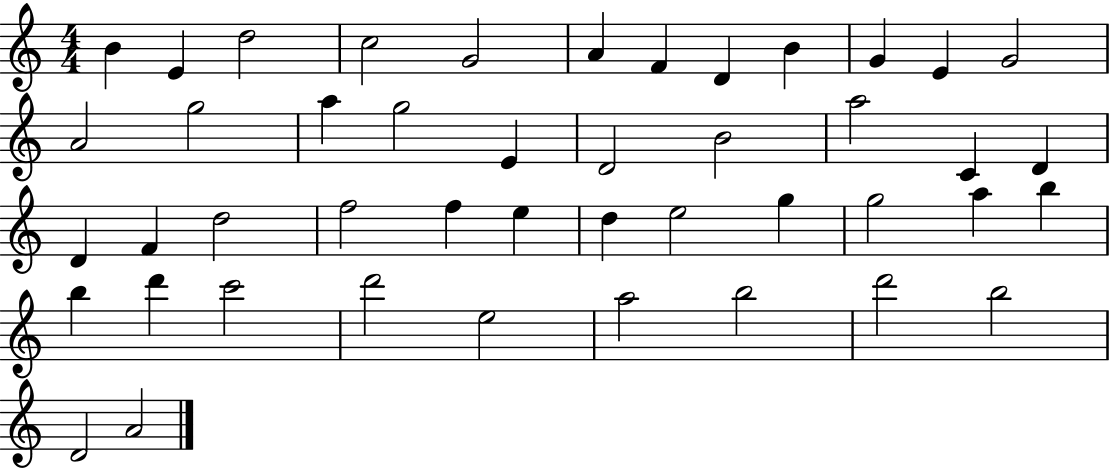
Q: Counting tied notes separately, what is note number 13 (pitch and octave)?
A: A4